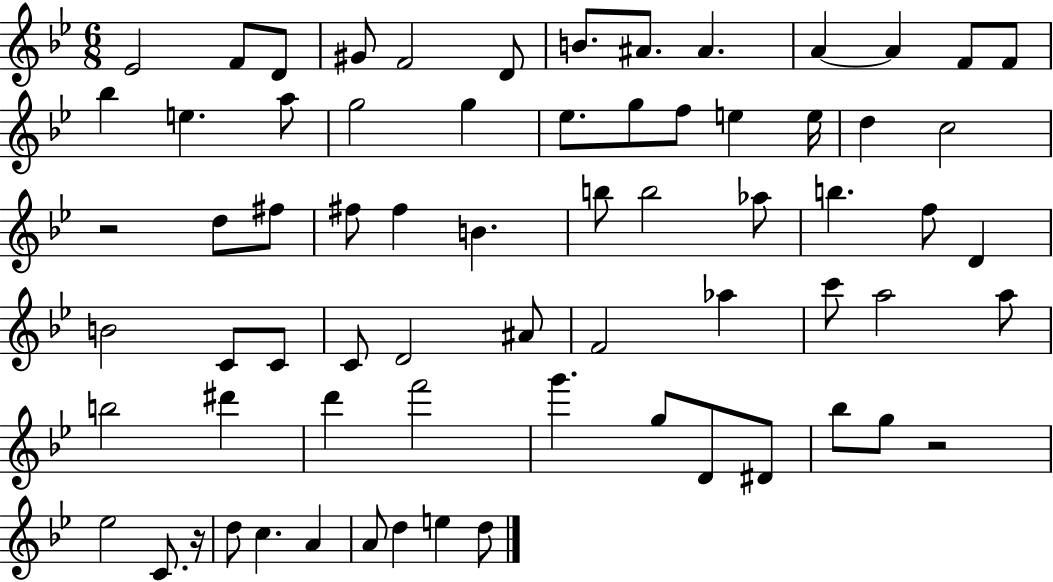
Eb4/h F4/e D4/e G#4/e F4/h D4/e B4/e. A#4/e. A#4/q. A4/q A4/q F4/e F4/e Bb5/q E5/q. A5/e G5/h G5/q Eb5/e. G5/e F5/e E5/q E5/s D5/q C5/h R/h D5/e F#5/e F#5/e F#5/q B4/q. B5/e B5/h Ab5/e B5/q. F5/e D4/q B4/h C4/e C4/e C4/e D4/h A#4/e F4/h Ab5/q C6/e A5/h A5/e B5/h D#6/q D6/q F6/h G6/q. G5/e D4/e D#4/e Bb5/e G5/e R/h Eb5/h C4/e. R/s D5/e C5/q. A4/q A4/e D5/q E5/q D5/e